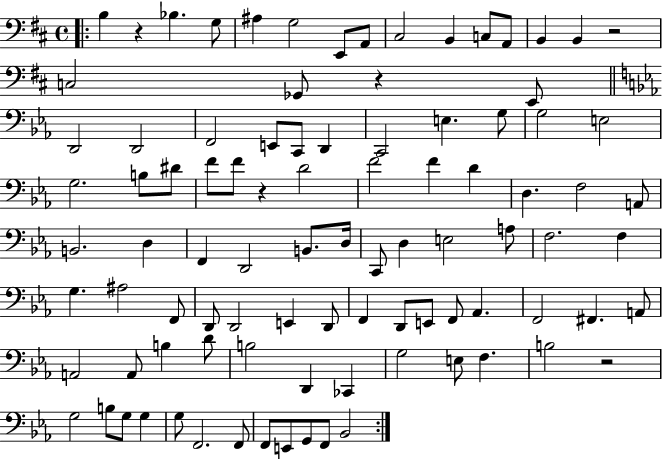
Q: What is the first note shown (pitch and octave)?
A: B3